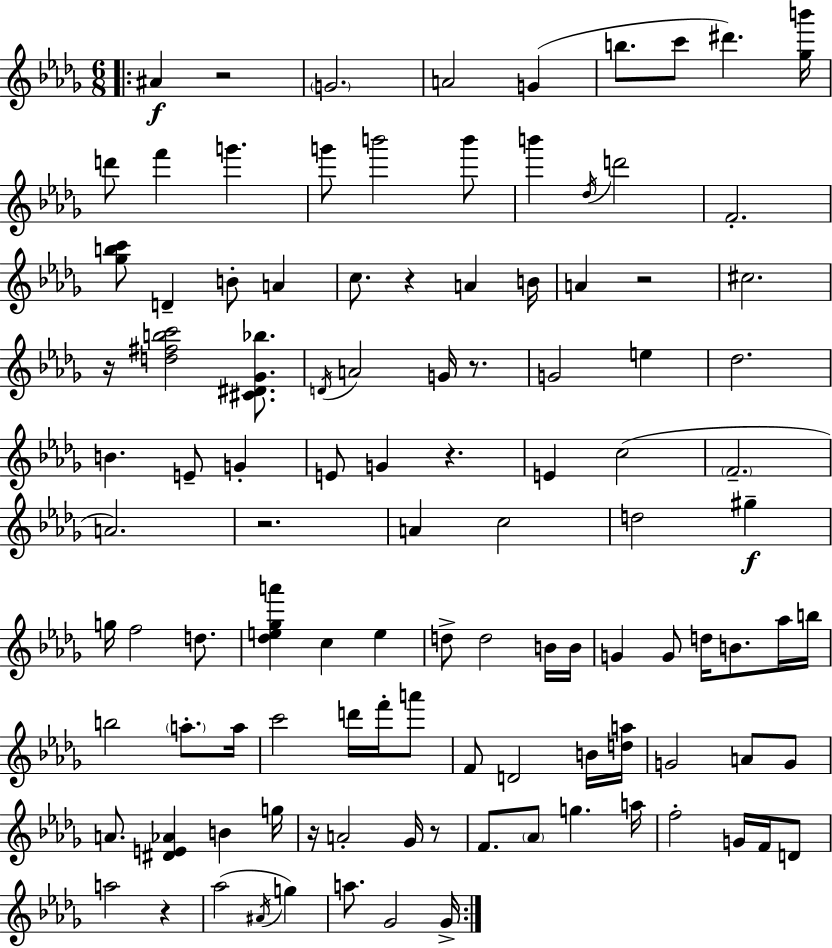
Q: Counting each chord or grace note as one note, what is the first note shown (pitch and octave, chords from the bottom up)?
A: A#4